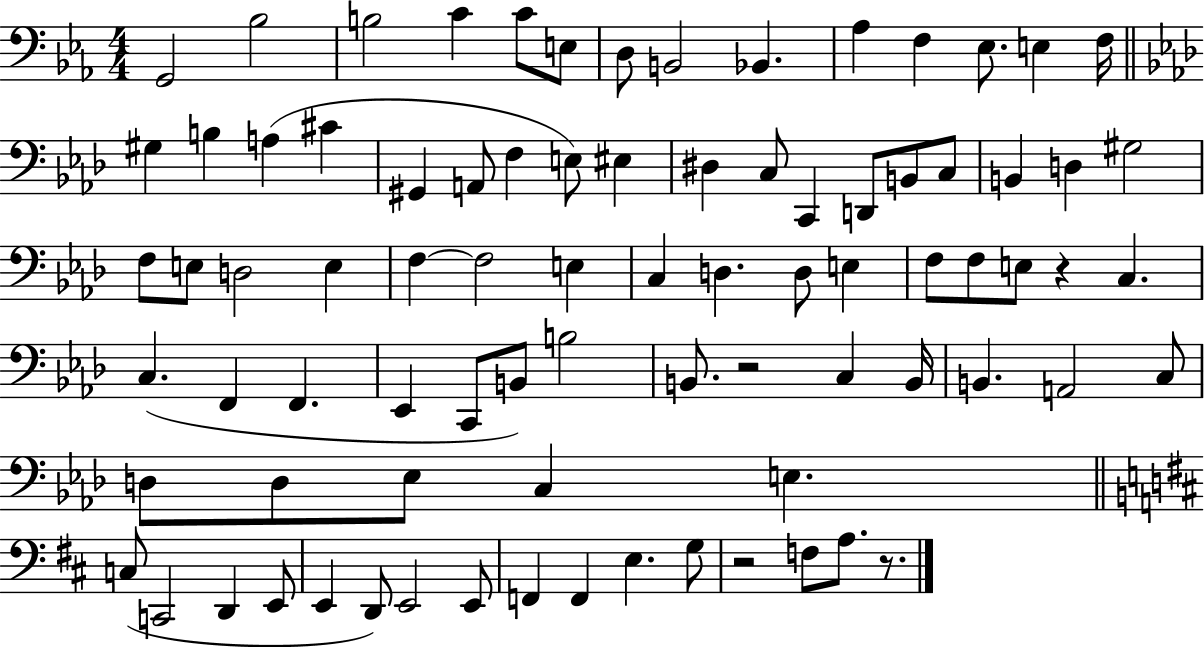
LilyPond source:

{
  \clef bass
  \numericTimeSignature
  \time 4/4
  \key ees \major
  g,2 bes2 | b2 c'4 c'8 e8 | d8 b,2 bes,4. | aes4 f4 ees8. e4 f16 | \break \bar "||" \break \key f \minor gis4 b4 a4( cis'4 | gis,4 a,8 f4 e8) eis4 | dis4 c8 c,4 d,8 b,8 c8 | b,4 d4 gis2 | \break f8 e8 d2 e4 | f4~ f2 e4 | c4 d4. d8 e4 | f8 f8 e8 r4 c4. | \break c4.( f,4 f,4. | ees,4 c,8 b,8) b2 | b,8. r2 c4 b,16 | b,4. a,2 c8 | \break d8 d8 ees8 c4 e4. | \bar "||" \break \key d \major c8( c,2 d,4 e,8 | e,4 d,8) e,2 e,8 | f,4 f,4 e4. g8 | r2 f8 a8. r8. | \break \bar "|."
}